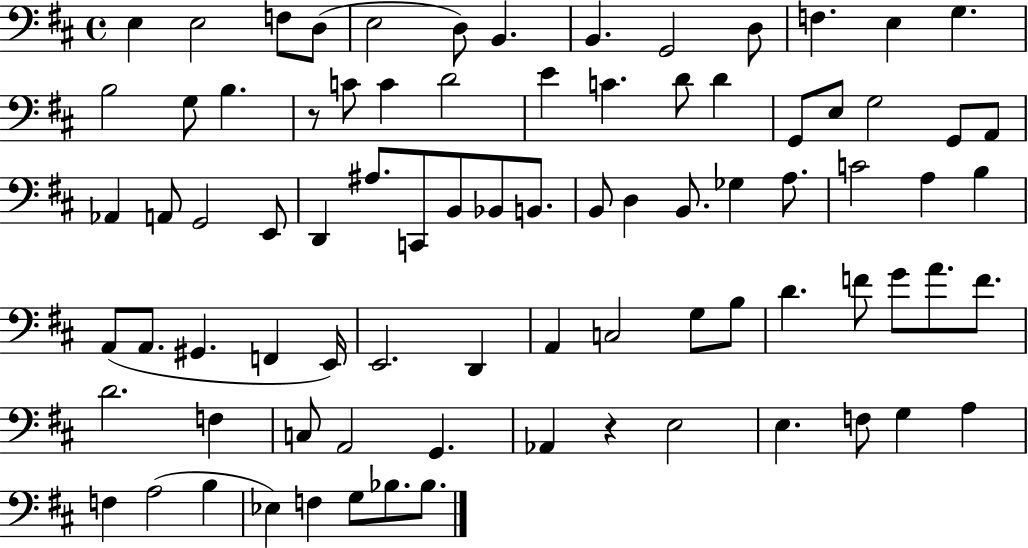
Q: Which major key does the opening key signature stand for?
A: D major